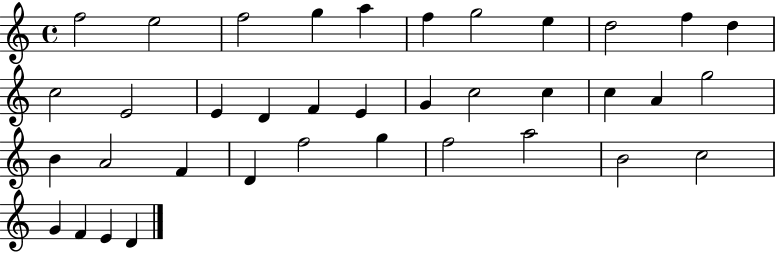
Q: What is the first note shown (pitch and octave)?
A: F5